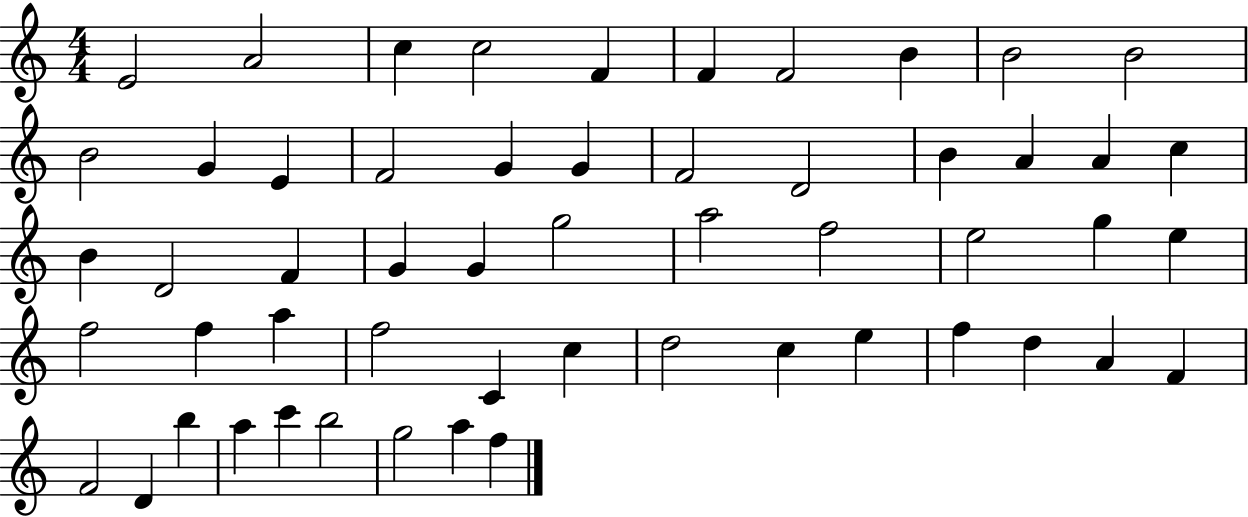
E4/h A4/h C5/q C5/h F4/q F4/q F4/h B4/q B4/h B4/h B4/h G4/q E4/q F4/h G4/q G4/q F4/h D4/h B4/q A4/q A4/q C5/q B4/q D4/h F4/q G4/q G4/q G5/h A5/h F5/h E5/h G5/q E5/q F5/h F5/q A5/q F5/h C4/q C5/q D5/h C5/q E5/q F5/q D5/q A4/q F4/q F4/h D4/q B5/q A5/q C6/q B5/h G5/h A5/q F5/q